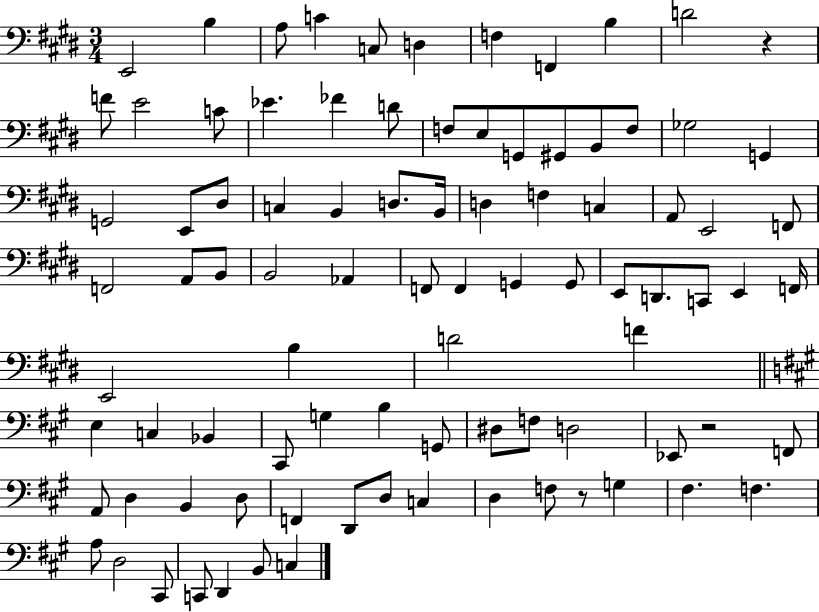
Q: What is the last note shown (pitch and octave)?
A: C3